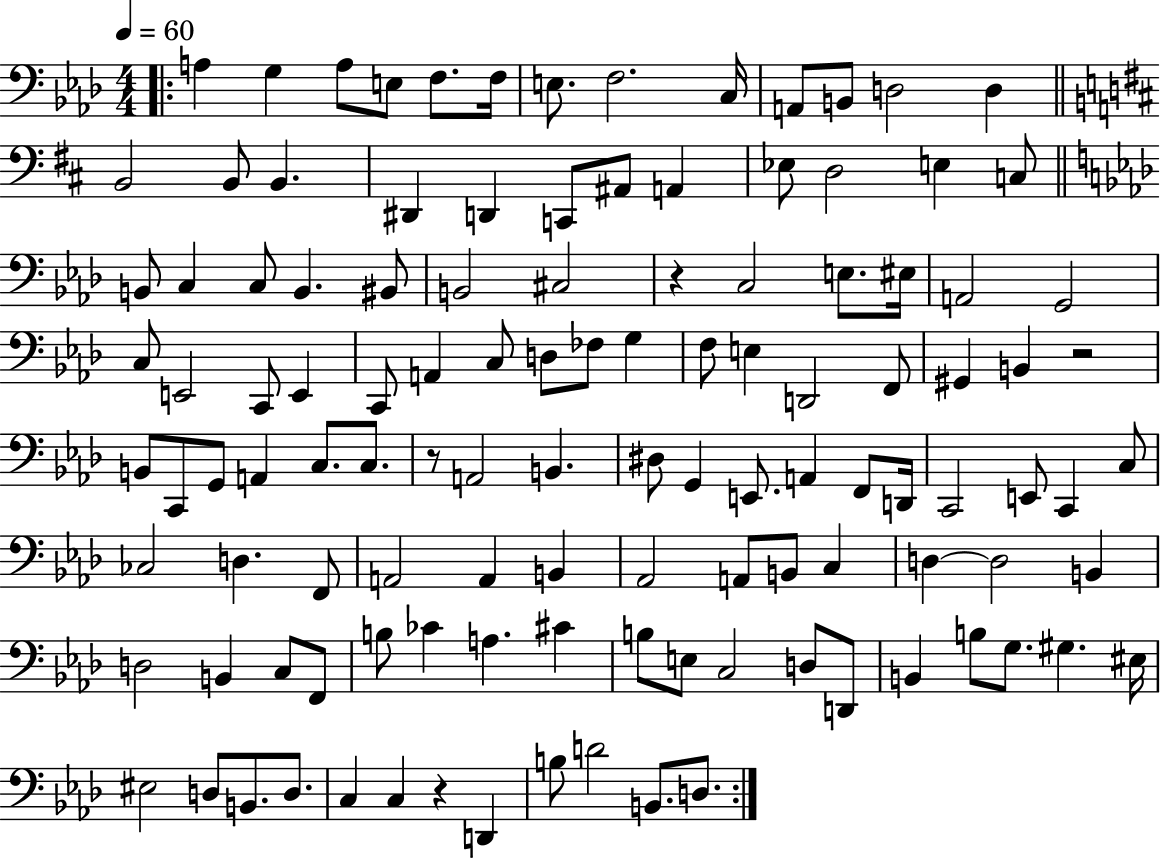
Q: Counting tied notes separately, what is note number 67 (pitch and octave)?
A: D2